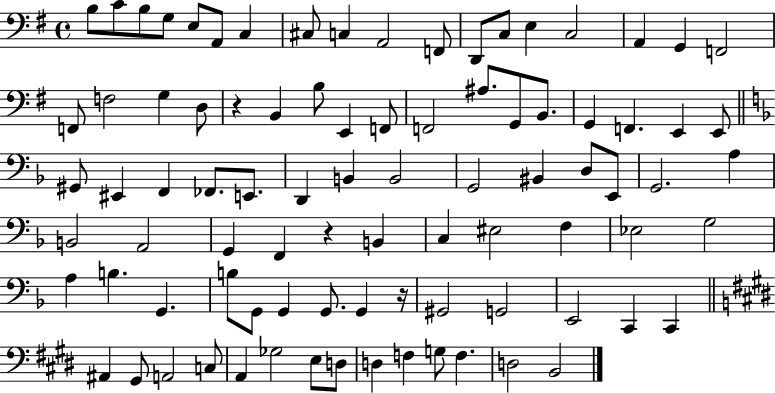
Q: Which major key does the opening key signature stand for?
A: G major